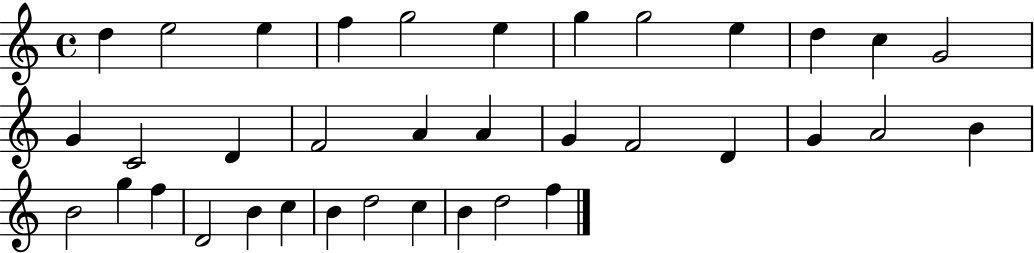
{
  \clef treble
  \time 4/4
  \defaultTimeSignature
  \key c \major
  d''4 e''2 e''4 | f''4 g''2 e''4 | g''4 g''2 e''4 | d''4 c''4 g'2 | \break g'4 c'2 d'4 | f'2 a'4 a'4 | g'4 f'2 d'4 | g'4 a'2 b'4 | \break b'2 g''4 f''4 | d'2 b'4 c''4 | b'4 d''2 c''4 | b'4 d''2 f''4 | \break \bar "|."
}